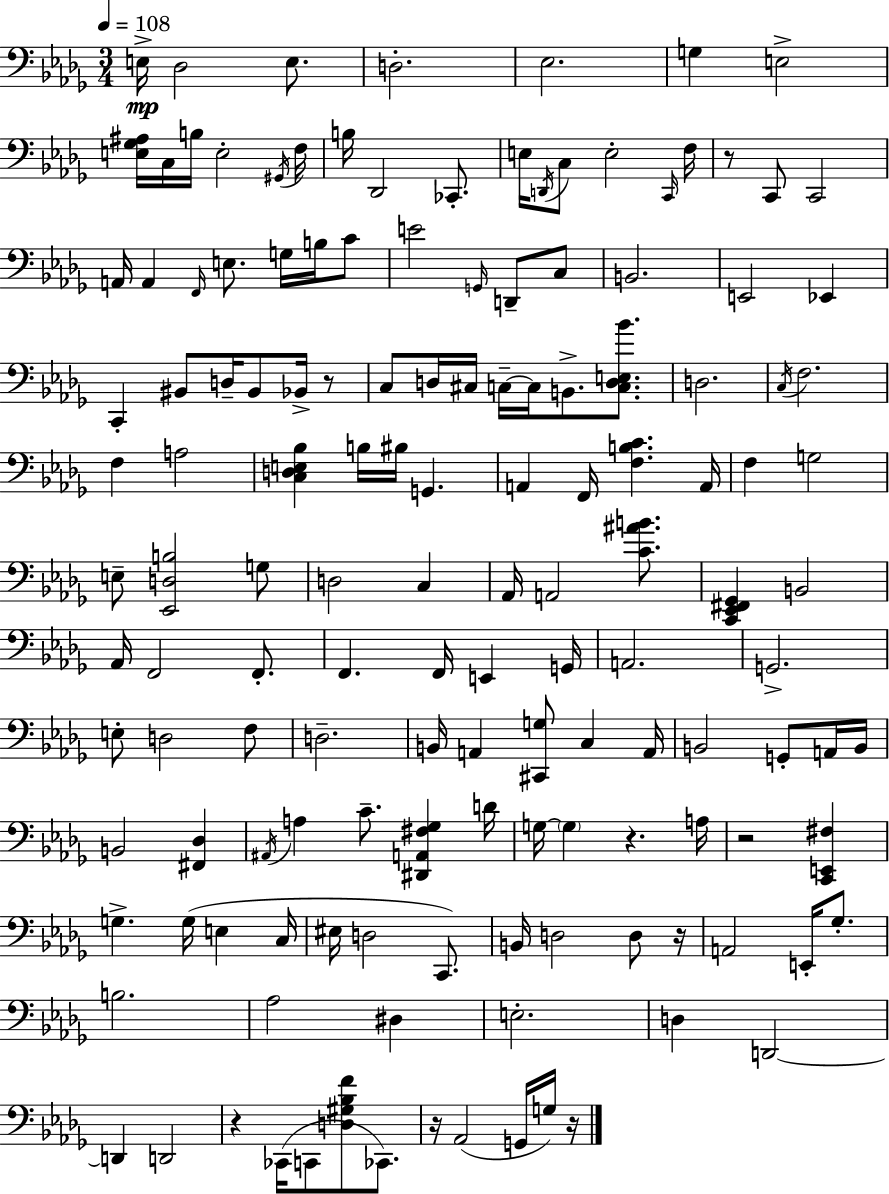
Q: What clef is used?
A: bass